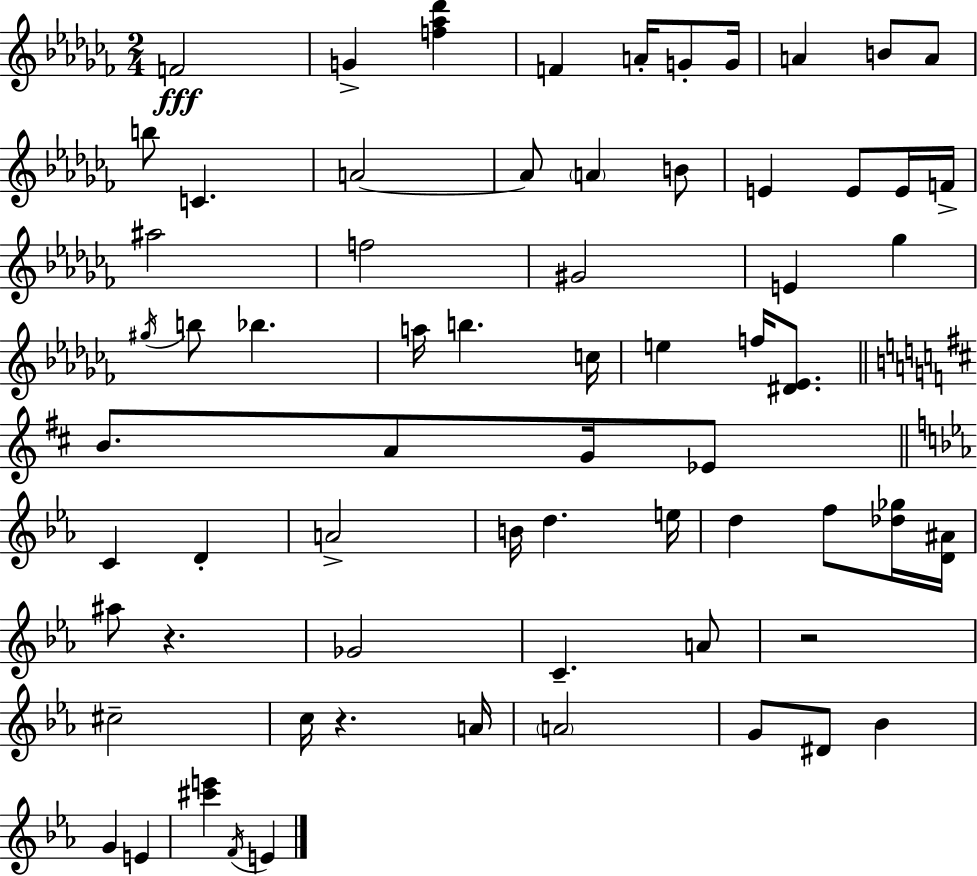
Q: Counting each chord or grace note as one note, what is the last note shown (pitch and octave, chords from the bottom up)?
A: E4